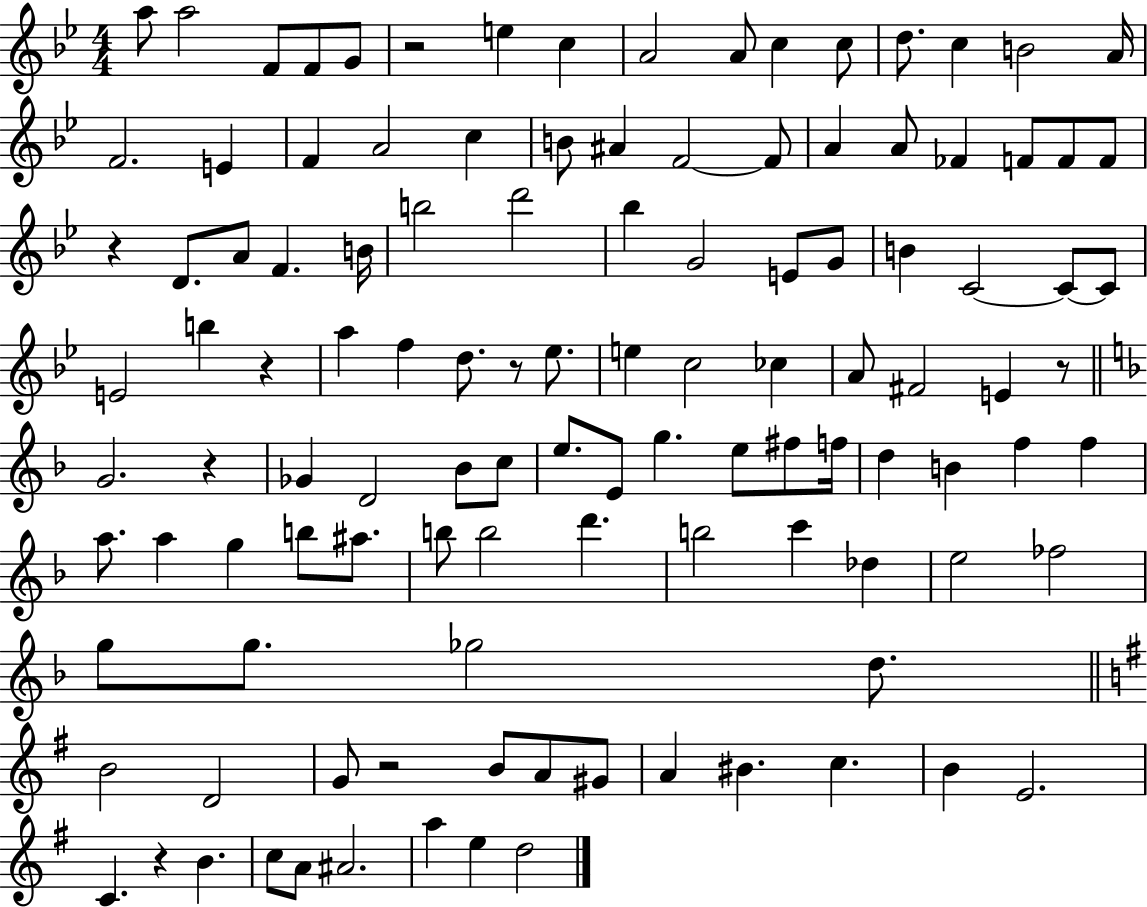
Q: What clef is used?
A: treble